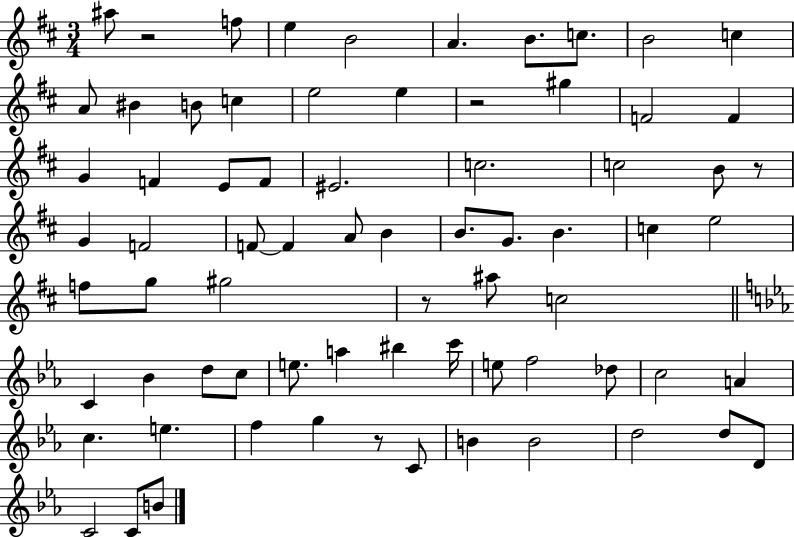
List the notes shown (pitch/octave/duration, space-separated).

A#5/e R/h F5/e E5/q B4/h A4/q. B4/e. C5/e. B4/h C5/q A4/e B#4/q B4/e C5/q E5/h E5/q R/h G#5/q F4/h F4/q G4/q F4/q E4/e F4/e E#4/h. C5/h. C5/h B4/e R/e G4/q F4/h F4/e F4/q A4/e B4/q B4/e. G4/e. B4/q. C5/q E5/h F5/e G5/e G#5/h R/e A#5/e C5/h C4/q Bb4/q D5/e C5/e E5/e. A5/q B#5/q C6/s E5/e F5/h Db5/e C5/h A4/q C5/q. E5/q. F5/q G5/q R/e C4/e B4/q B4/h D5/h D5/e D4/e C4/h C4/e B4/e